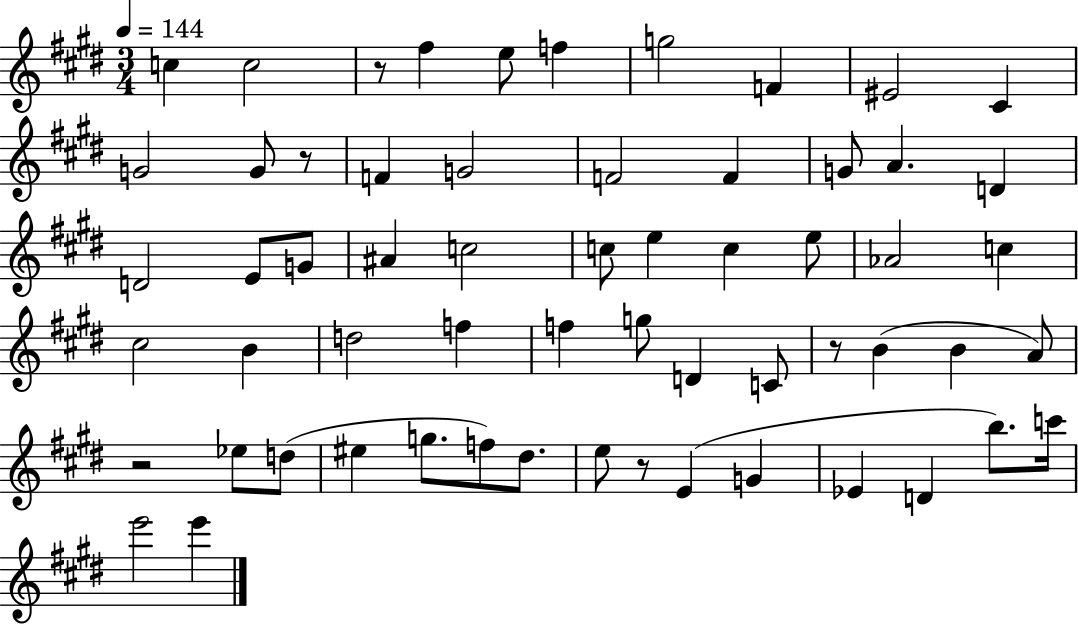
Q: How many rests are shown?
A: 5